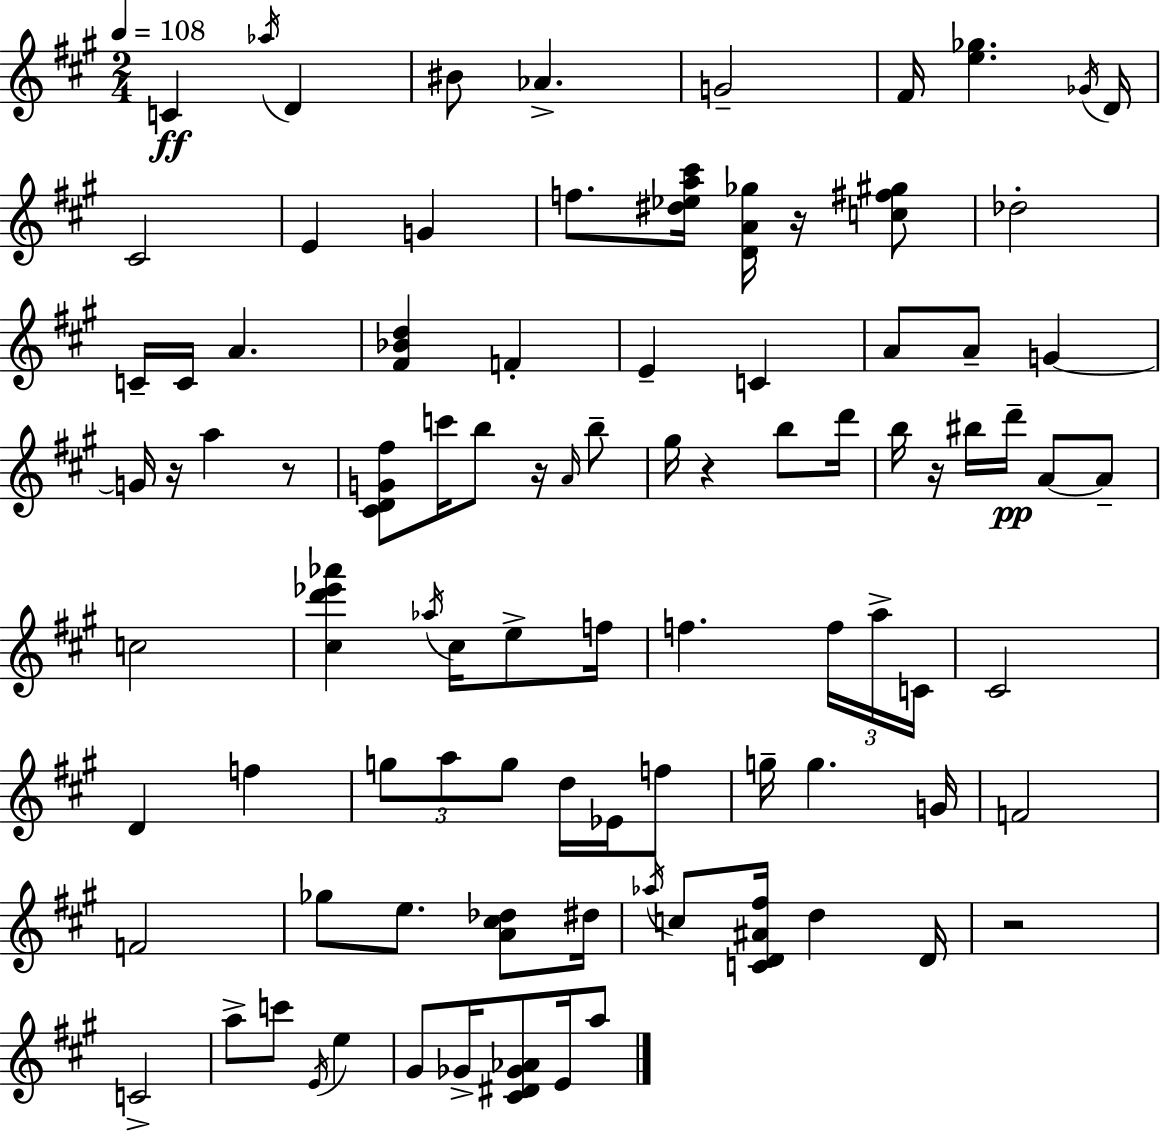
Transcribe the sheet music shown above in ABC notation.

X:1
T:
M:2/4
L:1/8
Q:1/4=108
K:A
!ff!=C2 {/_a/2} D2 | ^B !accent!_A3 | !tenuto!=G4 | F/2 [e_g]3 {/_G/2} D/2 |
C4 | E2 =G2 | =f3/2 [^d_eac']/2 [=DA_g]/2 z/2 [=c^f^g] | ._d4 |
!tenuto!=C/2 =C/2 A3 | [F_Bd]2 .=F2 | !tenuto!E2 =C2 | A !tenuto!A =G2- |
=G/2 z/2 a2 z | [CD=Gf] =c'/2 b z/2 {A/2} !tenuto!b | g/2 z2 b d'/2 | b/2 z/2 ^b/2 !pp!!tenuto!d'/2 A- !tenuto!A |
=c4 | [cd'_e'_a']2 {/_a/2} c/2 !accent!=e =f/2 | =f3 (3=f/2 !accent!a/2 =C/2 | C4 |
D2 =f2 | (3=g a =g d/2 _E/2 =f | !tenuto!=g/2 =g3 =G/2 | =F4 |
=F4 | _g e3/2 [Ac_d] ^d/2 | {/_a/2} =c [=CD^Af]/2 d2 D/2 | z4 |
!accent!=C4 | !accent!a =c' {/E/2} e2 | G !accent!_G/2 [C^D_G_A] E/2 =a |]